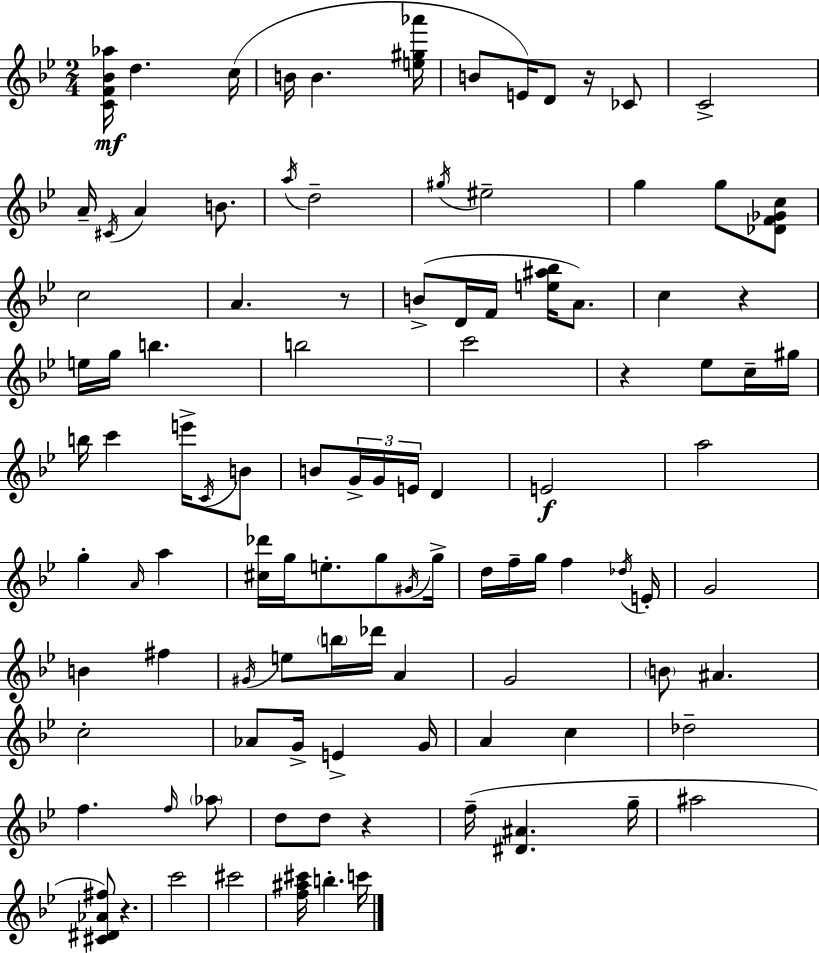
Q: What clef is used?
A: treble